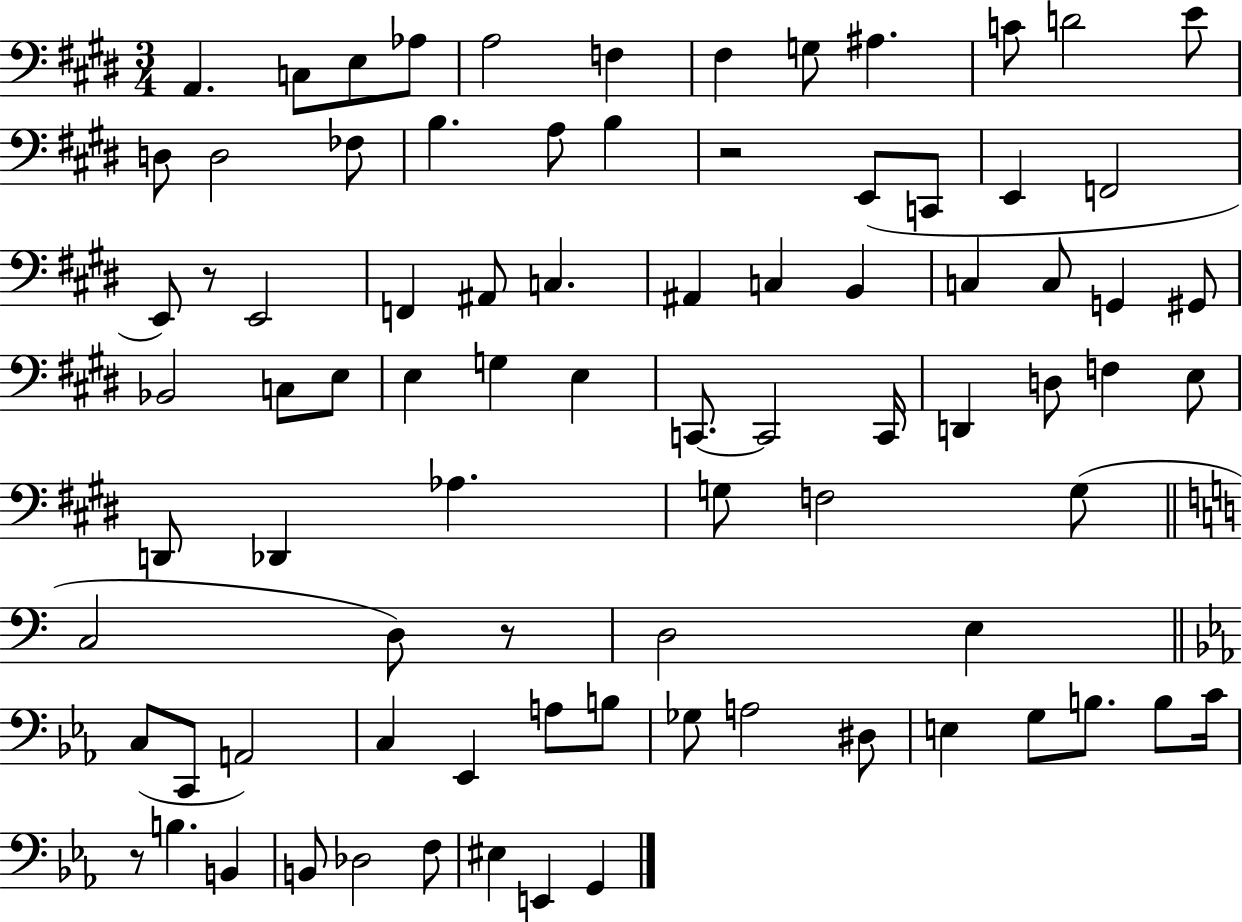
X:1
T:
M:3/4
L:1/8
K:E clef=bass
A,,3 =C, E, _A, | A,4 =F,2 | F,2 =G, ^A,3 | =C =D4 E |
=D, =D,4 _F, | B,3 A, B,2 | z4 (E,, =C,, | E,,2 =F,,4 |
E,,) z E,,4 | =F,,2 ^A,, =C,3 | ^A,,2 =C,2 B,,2 | =C,2 =C, =G,,2 ^G,, |
_B,,4 =C, E, | E,2 =G,2 E,2 | =C,,3/2- =C,,4 =C,,/2 | =D,,2 =D, =F,2 E, |
=D,, _D,,2 _A,3 | =G, =F,4 (=G, ||
K:C clef=bass
C,4 D,) z | D,4 E,2 ||
K:Eb clef=bass
(C, C,, =A,,4) | C,2 E,,2 =A, =B, | _G, =A,4 ^D, | =E,2 G, =B,3/2 =B, C/2 |
z =B,3 =B,,2 | =B,, _D,4 F, | ^E,2 =E,,2 G,,2 |]